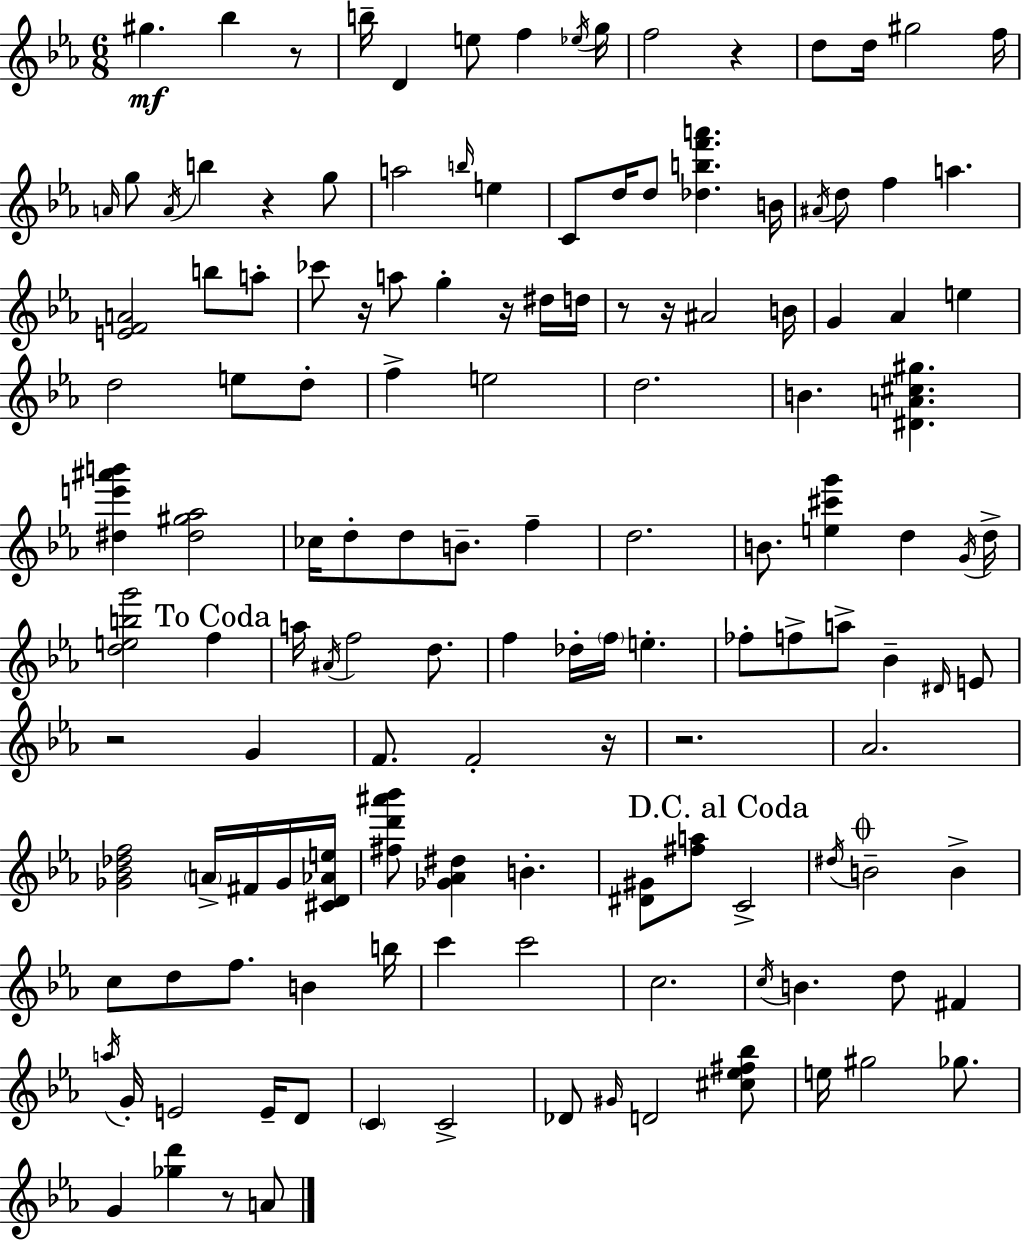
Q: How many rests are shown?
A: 11